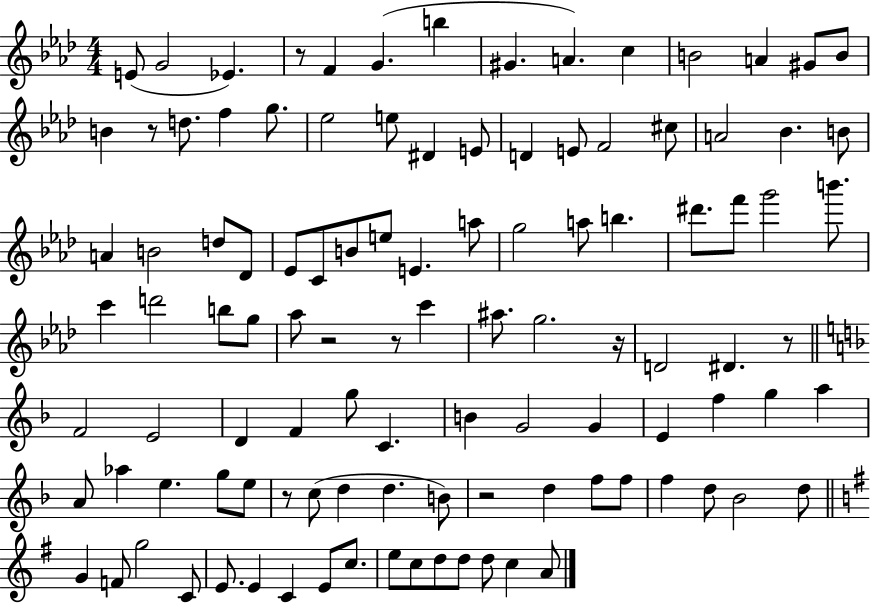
X:1
T:
M:4/4
L:1/8
K:Ab
(=E G4 _E3) | z F2 (G3 =b2 | ^G3 =A3) c2 | =B4 =A2 ^G =B |
=B2 z =d3/2 f2 g3/2 | e4 =e ^D2 =E | =D2 =E F4 ^c | =A4 B3 =B |
=A2 =B4 =d _D | E C =B =e =E3 =a | g4 =a =b3 | ^d'3/2 f' g'4 =b'3/2 |
c'2 =d'4 =b g | a z4 z c'2 | ^a3/2 g6 z/2 | =D4 ^D3 z ||
K:F
F4 E4 | D2 F2 g C3 | =B2 G4 G2 | E2 f2 g2 a2 |
A _a2 e3 g e | z (c d2 d3 =B) | z4 d2 f f | f2 d B4 d ||
K:G
G2 =F g4 C | E3/2 E2 C2 E c3/2 | e c d d d c2 A |]